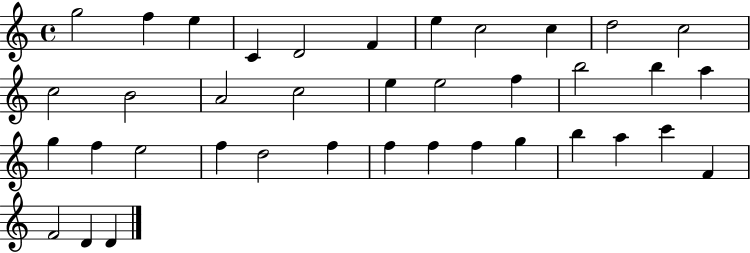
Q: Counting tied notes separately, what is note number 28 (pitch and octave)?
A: F5